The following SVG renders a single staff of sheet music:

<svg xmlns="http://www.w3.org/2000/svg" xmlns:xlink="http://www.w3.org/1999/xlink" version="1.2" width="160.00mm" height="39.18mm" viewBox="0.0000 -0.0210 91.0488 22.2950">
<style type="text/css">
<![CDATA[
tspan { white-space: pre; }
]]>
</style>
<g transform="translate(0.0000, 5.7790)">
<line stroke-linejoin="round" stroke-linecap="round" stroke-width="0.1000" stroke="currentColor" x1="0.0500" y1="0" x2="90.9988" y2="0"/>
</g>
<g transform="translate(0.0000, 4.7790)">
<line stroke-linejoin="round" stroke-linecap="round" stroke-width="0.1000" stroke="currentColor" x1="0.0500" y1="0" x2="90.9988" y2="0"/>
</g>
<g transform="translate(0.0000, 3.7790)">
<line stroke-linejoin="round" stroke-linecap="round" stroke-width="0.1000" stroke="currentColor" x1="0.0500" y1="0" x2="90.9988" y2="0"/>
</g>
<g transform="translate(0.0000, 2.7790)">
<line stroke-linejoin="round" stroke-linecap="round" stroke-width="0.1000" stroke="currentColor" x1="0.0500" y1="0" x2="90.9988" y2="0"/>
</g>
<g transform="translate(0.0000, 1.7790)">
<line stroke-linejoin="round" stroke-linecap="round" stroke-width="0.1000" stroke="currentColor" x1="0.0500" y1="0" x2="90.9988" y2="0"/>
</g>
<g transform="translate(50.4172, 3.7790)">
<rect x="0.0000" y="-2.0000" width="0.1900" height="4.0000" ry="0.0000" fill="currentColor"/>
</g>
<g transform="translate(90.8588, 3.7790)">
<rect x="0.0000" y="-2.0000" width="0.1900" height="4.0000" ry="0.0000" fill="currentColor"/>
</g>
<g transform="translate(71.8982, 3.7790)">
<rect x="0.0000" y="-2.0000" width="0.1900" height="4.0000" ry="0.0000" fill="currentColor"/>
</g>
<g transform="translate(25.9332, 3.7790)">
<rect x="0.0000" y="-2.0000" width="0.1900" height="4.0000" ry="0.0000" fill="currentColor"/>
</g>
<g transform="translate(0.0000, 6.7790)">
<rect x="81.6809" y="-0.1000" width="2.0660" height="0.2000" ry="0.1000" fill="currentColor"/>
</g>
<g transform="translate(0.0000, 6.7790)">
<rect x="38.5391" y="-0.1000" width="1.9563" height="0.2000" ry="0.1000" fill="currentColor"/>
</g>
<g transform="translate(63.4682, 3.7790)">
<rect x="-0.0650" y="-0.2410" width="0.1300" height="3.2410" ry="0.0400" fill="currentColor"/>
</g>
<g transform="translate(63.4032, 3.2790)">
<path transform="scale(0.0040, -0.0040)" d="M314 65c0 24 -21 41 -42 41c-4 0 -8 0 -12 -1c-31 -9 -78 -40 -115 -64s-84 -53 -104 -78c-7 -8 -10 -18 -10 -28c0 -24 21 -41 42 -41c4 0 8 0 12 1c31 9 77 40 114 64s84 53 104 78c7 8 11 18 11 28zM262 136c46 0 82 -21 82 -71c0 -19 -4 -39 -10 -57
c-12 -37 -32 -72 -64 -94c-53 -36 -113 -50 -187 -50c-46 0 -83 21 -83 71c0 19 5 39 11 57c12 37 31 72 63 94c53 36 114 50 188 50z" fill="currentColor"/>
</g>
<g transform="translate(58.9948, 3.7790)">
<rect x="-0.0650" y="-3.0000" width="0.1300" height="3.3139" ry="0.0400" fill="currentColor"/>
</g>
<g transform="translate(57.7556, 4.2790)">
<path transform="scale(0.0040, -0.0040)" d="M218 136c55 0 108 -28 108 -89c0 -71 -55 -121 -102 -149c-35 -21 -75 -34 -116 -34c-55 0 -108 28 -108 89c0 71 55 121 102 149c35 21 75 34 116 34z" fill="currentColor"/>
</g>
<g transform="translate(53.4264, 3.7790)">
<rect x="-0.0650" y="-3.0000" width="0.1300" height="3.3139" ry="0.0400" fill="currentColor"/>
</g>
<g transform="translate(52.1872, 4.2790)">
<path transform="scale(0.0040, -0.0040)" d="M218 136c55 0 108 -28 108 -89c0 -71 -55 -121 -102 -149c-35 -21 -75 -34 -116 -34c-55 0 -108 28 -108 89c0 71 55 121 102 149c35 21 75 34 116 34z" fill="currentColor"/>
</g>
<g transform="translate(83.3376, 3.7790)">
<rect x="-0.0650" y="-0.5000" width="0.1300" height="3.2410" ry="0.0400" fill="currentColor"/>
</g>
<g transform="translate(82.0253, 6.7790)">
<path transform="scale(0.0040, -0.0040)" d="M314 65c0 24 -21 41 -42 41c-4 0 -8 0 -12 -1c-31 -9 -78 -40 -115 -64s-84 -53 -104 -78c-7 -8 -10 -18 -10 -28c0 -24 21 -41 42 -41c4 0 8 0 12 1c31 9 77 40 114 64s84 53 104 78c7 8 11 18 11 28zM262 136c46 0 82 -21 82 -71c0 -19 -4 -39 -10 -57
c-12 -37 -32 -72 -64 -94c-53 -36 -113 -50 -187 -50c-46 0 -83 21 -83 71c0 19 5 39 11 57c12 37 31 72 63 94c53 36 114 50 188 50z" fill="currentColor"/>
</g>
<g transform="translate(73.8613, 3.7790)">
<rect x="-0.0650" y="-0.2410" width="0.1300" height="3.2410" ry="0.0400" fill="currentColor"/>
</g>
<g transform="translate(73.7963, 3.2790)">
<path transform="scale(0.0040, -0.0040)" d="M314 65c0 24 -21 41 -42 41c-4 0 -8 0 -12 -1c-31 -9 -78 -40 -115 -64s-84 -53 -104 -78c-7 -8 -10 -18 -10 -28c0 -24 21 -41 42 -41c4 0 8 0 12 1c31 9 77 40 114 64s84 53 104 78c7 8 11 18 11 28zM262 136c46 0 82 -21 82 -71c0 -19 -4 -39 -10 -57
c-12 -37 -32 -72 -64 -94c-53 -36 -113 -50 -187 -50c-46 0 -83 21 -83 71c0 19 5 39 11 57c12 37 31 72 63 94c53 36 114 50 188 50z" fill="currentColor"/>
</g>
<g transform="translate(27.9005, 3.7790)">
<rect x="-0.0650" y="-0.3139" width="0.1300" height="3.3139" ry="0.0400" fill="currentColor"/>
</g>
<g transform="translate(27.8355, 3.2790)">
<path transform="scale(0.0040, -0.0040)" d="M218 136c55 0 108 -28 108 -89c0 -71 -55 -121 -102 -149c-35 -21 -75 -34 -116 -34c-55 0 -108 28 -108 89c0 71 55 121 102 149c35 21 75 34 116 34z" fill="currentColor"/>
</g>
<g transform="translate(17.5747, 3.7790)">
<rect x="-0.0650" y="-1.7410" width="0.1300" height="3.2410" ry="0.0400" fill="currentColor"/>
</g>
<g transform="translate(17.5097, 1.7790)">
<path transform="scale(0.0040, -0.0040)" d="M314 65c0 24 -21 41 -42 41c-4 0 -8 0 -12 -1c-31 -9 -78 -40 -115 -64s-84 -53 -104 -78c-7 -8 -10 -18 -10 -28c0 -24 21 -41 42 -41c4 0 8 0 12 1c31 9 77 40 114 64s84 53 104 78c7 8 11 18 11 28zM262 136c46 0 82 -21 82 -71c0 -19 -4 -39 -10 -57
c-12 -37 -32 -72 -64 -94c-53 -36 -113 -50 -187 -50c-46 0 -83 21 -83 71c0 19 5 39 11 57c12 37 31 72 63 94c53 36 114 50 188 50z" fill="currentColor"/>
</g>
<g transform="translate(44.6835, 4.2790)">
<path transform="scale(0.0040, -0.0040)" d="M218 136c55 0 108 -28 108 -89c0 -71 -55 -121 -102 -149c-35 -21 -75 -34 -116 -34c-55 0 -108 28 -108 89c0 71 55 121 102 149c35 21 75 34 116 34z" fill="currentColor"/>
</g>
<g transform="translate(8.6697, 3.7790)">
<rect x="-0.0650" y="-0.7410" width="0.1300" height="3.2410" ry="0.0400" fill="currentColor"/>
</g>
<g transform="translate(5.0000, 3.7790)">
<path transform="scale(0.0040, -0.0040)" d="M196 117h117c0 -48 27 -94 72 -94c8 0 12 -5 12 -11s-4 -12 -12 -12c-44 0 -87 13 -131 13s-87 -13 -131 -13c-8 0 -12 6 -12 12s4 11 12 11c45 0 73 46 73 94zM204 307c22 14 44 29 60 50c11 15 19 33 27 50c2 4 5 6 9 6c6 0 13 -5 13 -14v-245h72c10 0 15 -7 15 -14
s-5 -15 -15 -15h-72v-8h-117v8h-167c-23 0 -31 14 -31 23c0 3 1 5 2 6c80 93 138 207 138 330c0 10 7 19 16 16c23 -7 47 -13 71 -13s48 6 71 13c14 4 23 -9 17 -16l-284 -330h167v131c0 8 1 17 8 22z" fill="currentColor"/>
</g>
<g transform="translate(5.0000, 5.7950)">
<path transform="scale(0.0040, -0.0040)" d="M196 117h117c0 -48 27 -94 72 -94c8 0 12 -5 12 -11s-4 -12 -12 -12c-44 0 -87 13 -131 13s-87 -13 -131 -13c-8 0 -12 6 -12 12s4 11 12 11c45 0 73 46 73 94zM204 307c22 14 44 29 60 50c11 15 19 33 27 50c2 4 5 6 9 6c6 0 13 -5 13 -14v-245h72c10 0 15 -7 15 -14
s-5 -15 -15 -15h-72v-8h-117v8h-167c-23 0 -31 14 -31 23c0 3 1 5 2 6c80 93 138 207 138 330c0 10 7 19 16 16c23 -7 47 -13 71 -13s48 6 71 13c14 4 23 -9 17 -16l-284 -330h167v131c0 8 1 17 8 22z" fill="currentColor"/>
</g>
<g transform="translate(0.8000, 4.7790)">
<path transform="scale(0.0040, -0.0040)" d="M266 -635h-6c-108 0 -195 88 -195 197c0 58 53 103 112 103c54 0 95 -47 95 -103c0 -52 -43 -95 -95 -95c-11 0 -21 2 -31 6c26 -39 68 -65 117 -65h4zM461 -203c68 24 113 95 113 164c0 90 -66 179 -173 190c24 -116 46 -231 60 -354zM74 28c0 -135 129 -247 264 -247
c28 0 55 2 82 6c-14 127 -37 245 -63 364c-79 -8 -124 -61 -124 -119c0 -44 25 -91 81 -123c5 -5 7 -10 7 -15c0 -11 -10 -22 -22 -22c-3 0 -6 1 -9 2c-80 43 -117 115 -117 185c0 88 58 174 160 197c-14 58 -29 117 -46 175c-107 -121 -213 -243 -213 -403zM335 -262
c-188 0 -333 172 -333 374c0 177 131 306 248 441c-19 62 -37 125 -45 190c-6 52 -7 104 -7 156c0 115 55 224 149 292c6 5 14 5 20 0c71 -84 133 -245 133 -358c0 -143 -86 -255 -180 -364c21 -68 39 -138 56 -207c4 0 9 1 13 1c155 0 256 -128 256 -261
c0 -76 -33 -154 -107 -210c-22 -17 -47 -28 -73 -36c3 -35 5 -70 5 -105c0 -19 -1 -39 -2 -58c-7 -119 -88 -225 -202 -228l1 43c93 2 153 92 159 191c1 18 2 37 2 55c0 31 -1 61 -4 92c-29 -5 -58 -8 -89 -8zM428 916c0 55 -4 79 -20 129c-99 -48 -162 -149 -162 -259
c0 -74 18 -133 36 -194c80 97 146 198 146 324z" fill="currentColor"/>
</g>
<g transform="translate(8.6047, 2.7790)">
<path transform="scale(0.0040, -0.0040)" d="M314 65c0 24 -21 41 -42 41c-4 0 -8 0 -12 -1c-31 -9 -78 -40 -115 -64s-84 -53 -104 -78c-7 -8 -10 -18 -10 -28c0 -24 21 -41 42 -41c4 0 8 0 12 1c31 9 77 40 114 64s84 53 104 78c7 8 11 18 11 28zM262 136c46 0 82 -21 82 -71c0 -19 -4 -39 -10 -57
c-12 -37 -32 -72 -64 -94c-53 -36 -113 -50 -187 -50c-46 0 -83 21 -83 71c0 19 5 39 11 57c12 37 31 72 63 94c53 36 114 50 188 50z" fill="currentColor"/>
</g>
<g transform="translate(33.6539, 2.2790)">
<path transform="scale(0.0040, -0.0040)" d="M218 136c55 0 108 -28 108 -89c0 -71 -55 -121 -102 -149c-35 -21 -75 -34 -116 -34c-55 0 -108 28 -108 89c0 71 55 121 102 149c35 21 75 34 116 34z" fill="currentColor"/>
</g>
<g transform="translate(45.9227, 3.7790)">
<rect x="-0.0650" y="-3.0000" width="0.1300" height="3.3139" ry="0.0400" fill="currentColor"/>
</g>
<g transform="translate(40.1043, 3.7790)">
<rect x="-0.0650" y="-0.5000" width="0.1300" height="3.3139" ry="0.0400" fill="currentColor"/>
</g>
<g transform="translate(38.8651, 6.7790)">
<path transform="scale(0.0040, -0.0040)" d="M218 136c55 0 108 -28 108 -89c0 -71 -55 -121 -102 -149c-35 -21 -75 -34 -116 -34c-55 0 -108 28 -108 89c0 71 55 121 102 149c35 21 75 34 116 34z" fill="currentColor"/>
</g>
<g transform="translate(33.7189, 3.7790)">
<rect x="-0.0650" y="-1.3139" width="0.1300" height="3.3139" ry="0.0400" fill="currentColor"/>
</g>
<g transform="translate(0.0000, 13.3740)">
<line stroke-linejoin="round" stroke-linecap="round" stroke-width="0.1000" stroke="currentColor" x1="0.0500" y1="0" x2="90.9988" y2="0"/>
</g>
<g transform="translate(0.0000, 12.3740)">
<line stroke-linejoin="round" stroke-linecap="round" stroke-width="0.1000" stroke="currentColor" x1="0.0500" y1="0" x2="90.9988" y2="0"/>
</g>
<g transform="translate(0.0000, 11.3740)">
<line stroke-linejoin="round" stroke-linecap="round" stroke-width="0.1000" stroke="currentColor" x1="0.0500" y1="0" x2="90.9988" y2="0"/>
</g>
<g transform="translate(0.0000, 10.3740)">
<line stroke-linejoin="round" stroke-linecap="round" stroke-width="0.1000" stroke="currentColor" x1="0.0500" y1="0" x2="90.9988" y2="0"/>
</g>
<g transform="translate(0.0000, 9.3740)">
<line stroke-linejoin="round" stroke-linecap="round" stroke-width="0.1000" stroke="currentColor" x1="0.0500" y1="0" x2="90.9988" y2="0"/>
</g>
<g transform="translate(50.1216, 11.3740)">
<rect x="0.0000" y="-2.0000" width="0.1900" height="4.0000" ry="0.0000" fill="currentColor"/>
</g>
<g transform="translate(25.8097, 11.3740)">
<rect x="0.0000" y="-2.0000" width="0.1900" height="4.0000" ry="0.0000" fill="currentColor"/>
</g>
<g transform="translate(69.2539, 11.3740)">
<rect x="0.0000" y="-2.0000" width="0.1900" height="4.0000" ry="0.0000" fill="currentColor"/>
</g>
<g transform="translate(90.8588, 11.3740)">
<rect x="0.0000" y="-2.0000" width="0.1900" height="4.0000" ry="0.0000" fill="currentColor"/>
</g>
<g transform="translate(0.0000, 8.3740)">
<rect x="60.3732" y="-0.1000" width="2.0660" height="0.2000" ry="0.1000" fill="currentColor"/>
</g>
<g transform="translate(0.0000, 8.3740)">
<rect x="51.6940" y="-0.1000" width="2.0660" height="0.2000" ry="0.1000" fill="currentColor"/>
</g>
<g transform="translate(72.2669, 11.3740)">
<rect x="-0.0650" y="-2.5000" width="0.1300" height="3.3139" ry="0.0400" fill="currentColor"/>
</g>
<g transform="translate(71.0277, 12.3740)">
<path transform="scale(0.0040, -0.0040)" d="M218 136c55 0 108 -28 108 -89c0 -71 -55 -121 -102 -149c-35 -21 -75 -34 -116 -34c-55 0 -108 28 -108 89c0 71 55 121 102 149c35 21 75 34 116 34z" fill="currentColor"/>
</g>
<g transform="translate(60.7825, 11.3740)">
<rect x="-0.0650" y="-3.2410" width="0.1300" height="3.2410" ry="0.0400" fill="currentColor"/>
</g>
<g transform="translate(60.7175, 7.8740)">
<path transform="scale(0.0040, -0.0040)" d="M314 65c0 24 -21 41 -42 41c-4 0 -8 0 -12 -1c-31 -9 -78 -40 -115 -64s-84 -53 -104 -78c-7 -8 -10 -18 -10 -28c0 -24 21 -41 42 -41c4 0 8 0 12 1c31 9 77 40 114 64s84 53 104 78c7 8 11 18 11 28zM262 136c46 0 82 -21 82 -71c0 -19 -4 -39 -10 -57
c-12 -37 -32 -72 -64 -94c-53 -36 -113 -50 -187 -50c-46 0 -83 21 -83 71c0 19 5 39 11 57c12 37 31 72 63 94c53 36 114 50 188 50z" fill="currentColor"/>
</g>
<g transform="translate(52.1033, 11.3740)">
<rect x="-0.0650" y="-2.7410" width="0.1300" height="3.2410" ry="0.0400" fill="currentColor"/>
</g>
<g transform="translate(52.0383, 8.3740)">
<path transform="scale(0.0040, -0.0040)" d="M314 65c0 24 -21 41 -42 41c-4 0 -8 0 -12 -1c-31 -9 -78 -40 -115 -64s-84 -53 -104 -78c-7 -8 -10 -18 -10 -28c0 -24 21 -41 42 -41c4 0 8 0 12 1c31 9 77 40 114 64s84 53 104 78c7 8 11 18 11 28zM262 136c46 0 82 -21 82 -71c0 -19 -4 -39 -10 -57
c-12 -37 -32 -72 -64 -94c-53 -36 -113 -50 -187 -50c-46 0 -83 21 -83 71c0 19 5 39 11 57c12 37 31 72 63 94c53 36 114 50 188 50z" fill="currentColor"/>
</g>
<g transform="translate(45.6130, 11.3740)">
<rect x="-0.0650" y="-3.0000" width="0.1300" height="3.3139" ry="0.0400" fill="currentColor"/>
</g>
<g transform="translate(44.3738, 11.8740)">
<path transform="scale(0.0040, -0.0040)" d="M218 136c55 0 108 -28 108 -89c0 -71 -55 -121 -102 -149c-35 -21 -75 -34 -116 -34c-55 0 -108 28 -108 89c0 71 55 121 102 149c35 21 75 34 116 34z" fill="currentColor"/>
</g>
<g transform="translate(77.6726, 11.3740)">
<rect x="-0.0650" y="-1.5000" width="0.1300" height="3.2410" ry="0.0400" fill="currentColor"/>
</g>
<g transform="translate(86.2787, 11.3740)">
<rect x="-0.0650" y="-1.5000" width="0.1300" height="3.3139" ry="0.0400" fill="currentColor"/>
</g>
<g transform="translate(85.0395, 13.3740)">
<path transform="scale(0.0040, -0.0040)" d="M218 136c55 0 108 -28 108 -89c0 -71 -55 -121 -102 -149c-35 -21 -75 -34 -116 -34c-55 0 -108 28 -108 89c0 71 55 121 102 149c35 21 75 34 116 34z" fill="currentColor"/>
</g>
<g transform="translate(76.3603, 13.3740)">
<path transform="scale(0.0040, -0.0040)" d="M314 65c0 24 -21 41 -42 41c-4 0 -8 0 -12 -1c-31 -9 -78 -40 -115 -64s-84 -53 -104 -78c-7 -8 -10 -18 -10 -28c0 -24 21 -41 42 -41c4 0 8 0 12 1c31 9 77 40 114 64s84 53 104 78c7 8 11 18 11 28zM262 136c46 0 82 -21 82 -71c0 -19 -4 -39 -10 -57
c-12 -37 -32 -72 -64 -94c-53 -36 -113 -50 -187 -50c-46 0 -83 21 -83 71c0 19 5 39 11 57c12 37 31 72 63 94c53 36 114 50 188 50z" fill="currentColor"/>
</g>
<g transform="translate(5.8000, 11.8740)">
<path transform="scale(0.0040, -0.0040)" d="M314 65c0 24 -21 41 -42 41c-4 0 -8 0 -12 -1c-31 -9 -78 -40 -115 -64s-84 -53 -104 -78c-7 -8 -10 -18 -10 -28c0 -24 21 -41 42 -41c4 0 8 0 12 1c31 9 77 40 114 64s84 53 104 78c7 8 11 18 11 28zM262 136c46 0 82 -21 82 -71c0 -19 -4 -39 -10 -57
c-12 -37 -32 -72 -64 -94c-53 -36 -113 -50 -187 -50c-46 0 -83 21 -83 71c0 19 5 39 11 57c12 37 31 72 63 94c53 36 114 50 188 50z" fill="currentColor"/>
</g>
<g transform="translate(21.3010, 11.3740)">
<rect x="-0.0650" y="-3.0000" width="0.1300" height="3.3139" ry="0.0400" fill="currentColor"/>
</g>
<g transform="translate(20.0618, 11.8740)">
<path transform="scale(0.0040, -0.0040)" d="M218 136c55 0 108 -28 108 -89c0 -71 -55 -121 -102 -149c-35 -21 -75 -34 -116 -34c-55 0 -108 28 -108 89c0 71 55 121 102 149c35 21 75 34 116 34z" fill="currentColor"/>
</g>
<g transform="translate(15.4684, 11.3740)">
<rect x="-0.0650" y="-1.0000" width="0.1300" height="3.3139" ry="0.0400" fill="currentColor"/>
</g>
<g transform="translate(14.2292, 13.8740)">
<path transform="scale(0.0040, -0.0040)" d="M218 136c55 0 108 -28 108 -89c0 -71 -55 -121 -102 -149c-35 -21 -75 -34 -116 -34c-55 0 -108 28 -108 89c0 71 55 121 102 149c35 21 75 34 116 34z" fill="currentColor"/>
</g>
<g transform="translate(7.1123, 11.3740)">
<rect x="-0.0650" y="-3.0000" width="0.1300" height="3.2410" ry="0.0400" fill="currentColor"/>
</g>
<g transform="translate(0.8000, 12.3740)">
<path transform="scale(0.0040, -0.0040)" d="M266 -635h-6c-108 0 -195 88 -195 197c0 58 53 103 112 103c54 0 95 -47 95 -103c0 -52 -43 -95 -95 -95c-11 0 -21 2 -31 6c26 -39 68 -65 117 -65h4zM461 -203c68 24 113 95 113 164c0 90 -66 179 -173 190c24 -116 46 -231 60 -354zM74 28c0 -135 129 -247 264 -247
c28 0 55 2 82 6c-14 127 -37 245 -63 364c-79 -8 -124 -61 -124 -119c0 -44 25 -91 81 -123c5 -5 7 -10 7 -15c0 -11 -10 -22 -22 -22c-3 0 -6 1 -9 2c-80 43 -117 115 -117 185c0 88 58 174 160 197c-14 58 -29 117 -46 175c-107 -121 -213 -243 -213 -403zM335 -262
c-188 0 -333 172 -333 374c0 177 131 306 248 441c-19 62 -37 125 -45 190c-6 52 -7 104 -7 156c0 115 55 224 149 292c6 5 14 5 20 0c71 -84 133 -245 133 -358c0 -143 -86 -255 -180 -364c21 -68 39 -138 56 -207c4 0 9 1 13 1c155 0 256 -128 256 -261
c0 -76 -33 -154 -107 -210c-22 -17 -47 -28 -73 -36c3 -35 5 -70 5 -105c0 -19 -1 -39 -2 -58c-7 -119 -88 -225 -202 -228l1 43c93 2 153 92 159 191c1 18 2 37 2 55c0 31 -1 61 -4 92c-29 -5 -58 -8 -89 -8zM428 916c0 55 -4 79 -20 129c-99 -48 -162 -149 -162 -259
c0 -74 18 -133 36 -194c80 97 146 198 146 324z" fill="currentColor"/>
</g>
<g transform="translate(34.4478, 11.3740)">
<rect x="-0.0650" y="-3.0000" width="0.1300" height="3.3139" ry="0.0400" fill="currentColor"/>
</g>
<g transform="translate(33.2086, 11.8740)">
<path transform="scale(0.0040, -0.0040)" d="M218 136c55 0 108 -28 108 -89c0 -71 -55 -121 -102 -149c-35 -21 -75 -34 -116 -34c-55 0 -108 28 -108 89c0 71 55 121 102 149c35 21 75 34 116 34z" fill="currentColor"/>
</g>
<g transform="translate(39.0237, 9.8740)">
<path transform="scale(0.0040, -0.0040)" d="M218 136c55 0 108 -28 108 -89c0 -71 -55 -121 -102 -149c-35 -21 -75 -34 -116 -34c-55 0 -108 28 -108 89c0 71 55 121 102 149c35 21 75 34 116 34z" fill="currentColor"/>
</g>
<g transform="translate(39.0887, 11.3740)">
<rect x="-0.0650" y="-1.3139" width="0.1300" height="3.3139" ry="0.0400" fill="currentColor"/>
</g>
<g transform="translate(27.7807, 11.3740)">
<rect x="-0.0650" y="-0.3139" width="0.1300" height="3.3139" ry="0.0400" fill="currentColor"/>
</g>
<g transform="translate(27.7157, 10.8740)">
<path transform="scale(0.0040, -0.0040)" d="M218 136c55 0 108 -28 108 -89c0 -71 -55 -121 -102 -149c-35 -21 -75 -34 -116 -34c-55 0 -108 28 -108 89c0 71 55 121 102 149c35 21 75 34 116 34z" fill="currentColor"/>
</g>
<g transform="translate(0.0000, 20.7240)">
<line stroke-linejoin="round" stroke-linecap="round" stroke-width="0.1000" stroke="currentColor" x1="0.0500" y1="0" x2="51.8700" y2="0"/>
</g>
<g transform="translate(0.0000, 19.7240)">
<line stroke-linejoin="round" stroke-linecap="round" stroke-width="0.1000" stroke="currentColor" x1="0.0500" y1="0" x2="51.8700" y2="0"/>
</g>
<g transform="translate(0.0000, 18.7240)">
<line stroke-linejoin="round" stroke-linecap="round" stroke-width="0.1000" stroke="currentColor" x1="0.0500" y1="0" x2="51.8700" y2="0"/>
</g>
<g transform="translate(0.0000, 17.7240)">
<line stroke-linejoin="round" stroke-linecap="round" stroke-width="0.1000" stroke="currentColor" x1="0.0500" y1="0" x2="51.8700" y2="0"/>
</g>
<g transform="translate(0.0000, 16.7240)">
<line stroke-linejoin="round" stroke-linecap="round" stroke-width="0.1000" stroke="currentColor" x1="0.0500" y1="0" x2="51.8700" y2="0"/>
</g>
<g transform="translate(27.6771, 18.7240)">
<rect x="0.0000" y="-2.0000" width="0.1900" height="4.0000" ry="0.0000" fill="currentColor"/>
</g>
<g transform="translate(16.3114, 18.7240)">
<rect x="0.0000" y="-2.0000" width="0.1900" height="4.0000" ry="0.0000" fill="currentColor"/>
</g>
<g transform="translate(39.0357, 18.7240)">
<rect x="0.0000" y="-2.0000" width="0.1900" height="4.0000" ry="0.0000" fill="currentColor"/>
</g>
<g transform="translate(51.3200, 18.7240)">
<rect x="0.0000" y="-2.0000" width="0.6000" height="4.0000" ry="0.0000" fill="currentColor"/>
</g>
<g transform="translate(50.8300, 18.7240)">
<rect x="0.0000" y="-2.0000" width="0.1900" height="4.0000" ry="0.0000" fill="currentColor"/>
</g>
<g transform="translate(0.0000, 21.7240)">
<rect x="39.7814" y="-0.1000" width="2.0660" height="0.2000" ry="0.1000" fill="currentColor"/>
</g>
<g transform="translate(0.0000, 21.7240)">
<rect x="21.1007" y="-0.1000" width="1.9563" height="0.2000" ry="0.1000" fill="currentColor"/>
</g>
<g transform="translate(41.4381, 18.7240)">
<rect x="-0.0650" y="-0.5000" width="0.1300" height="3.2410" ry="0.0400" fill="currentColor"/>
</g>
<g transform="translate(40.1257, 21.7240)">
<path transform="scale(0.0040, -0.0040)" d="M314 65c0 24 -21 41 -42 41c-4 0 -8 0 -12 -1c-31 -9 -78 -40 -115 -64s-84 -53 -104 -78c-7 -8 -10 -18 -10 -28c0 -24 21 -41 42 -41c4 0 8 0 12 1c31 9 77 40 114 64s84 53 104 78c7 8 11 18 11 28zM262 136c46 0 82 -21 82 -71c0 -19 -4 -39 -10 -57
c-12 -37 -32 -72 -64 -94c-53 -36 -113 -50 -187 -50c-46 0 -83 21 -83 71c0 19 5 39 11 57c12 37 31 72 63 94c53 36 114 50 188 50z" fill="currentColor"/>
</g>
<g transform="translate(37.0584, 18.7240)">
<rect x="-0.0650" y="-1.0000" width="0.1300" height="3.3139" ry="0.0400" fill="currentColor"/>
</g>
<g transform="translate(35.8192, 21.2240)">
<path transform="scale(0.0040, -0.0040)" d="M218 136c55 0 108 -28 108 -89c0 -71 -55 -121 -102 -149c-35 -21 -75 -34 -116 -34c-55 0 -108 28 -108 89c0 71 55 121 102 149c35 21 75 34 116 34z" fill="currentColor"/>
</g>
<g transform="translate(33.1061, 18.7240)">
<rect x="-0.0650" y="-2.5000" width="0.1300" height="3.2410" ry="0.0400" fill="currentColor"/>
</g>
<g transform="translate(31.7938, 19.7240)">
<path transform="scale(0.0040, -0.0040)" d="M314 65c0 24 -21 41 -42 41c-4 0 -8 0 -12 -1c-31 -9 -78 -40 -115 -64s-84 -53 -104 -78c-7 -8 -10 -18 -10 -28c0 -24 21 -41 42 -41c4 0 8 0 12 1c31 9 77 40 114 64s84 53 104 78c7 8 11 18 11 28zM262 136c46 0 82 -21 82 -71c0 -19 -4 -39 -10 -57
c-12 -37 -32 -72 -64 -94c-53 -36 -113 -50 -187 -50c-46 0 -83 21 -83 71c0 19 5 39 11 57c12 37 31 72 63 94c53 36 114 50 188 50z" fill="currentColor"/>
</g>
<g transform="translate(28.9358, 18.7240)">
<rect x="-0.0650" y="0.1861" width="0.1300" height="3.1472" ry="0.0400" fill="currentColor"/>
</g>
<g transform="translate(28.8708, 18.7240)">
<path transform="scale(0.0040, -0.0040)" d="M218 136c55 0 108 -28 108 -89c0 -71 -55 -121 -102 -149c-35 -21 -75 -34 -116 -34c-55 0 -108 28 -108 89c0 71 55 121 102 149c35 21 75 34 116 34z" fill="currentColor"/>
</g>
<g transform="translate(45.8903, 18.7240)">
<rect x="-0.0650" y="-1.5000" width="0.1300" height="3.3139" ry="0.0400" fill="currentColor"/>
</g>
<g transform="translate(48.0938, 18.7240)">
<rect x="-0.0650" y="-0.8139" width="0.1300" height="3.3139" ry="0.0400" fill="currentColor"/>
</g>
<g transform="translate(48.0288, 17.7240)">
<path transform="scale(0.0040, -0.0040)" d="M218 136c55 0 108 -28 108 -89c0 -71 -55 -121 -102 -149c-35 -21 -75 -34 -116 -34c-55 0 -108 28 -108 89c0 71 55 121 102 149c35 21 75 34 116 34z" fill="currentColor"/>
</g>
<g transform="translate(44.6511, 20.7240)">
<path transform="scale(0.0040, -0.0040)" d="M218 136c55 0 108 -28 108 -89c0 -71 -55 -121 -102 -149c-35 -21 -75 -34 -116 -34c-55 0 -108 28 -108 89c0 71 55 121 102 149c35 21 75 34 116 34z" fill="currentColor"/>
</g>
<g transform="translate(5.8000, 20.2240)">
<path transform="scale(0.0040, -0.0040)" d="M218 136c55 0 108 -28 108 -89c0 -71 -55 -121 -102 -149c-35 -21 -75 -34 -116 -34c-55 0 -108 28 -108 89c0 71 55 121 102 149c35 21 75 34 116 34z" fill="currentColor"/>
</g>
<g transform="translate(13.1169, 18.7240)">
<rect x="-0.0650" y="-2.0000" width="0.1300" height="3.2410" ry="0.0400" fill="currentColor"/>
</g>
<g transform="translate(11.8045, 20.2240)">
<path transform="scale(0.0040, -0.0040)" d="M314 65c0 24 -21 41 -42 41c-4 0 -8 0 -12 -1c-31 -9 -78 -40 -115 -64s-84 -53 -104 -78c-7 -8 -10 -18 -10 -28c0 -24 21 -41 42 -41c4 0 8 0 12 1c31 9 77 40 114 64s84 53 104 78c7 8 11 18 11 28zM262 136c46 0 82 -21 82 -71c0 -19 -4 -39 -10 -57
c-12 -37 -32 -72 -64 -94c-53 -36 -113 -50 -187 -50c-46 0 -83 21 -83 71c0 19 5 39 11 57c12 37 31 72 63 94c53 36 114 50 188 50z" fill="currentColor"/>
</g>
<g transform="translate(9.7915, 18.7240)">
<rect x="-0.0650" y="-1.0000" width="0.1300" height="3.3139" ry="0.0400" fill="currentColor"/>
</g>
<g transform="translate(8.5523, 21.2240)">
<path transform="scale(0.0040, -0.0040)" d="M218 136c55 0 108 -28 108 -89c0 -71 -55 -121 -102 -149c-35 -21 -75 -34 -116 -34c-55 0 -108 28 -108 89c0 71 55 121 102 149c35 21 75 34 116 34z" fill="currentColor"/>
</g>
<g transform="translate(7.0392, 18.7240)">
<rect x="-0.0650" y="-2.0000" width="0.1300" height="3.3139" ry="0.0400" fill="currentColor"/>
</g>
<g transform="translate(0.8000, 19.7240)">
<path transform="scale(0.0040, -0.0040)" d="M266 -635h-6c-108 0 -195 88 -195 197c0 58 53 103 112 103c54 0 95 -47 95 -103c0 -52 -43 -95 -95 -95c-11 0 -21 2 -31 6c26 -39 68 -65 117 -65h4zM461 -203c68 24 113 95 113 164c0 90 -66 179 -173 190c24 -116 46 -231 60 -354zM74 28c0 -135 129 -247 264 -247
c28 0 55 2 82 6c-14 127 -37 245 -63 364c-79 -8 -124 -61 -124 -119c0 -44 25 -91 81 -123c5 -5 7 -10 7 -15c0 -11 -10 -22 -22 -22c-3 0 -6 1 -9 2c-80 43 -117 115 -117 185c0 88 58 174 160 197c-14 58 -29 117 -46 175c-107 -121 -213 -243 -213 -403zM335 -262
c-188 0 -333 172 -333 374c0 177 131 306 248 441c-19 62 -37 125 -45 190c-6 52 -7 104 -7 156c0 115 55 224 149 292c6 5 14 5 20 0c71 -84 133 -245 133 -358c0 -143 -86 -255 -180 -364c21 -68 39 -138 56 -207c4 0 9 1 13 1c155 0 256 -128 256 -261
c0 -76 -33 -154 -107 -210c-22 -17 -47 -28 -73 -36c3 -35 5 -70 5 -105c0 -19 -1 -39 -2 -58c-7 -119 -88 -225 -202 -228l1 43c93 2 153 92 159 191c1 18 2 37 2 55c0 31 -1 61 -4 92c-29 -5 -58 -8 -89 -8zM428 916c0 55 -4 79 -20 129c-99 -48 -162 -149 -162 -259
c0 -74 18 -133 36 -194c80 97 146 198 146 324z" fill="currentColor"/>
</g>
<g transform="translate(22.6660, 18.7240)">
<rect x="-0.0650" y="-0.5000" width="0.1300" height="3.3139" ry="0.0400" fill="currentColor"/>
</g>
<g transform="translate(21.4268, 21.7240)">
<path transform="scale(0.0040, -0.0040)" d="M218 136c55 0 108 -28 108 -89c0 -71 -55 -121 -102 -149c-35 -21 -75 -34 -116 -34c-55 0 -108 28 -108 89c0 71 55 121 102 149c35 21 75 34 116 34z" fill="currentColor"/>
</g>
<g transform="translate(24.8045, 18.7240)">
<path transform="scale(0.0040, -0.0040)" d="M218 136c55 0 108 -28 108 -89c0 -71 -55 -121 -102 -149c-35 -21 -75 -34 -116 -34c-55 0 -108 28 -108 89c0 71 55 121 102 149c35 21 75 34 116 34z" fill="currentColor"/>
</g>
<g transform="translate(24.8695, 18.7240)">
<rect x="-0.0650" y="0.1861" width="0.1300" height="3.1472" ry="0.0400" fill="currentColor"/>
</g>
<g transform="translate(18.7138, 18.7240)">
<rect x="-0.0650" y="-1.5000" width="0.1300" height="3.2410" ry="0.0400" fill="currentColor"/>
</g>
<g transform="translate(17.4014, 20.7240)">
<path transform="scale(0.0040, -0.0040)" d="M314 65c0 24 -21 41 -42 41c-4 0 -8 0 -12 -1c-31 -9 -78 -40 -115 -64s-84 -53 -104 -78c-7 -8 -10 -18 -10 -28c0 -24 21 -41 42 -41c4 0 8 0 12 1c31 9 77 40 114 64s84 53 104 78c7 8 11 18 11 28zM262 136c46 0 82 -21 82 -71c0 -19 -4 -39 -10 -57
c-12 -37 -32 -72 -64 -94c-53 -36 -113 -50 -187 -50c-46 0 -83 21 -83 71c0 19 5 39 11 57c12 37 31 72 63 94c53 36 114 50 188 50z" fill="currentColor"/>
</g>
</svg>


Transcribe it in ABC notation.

X:1
T:
M:4/4
L:1/8
K:C
d4 f4 | c2 e2 C2 A2 | A2 A2 c4 | c4 C4 |
A4 D2 A2 | c2 A2 e2 A2 | a4 b4 | G2 E4 E2 |
F2 D2 F4 | E4 C2 B2 | B2 G4 D2 | C4 E2 d2 |]